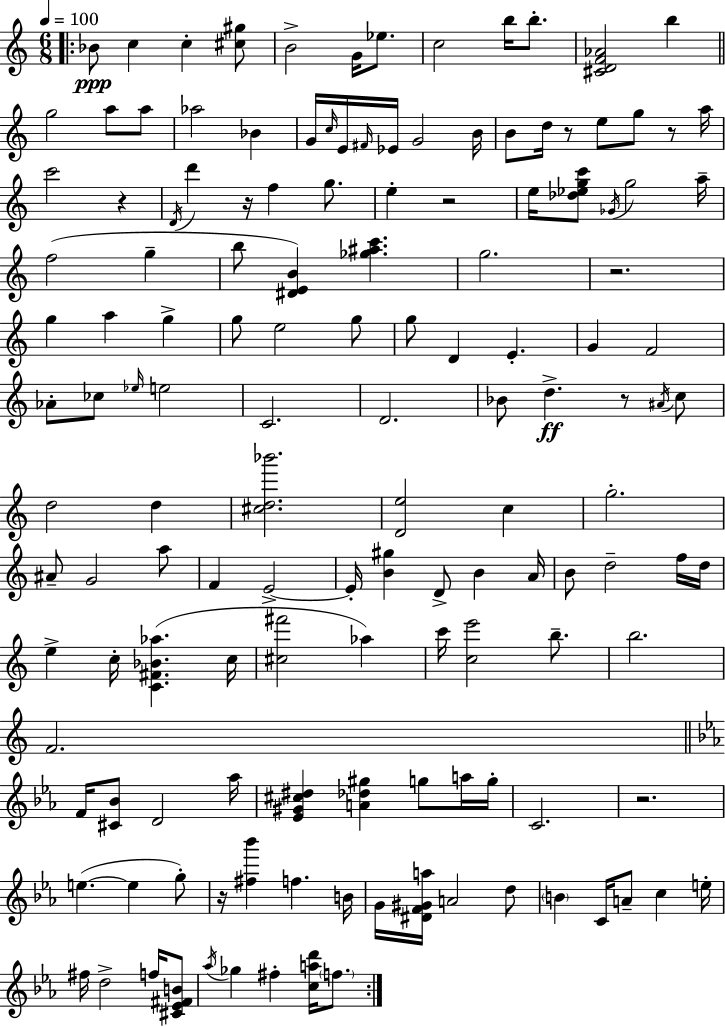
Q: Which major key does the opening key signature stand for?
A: C major